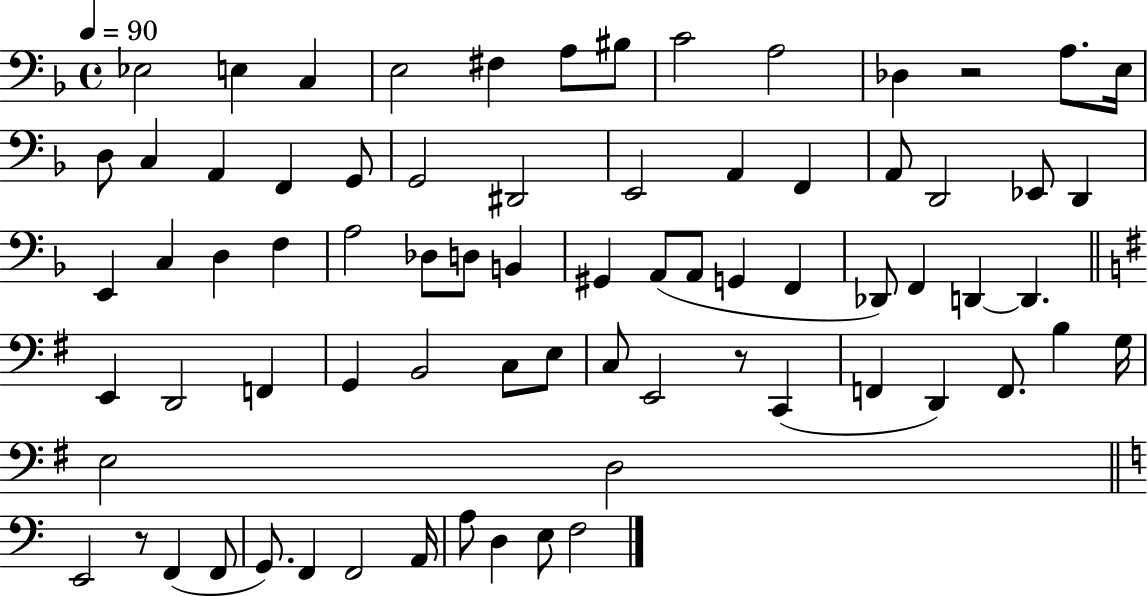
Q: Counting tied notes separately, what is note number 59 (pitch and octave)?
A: E3